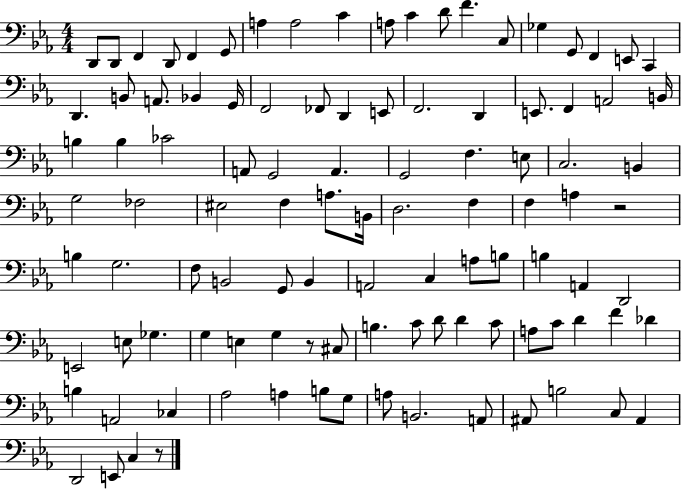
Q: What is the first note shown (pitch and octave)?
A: D2